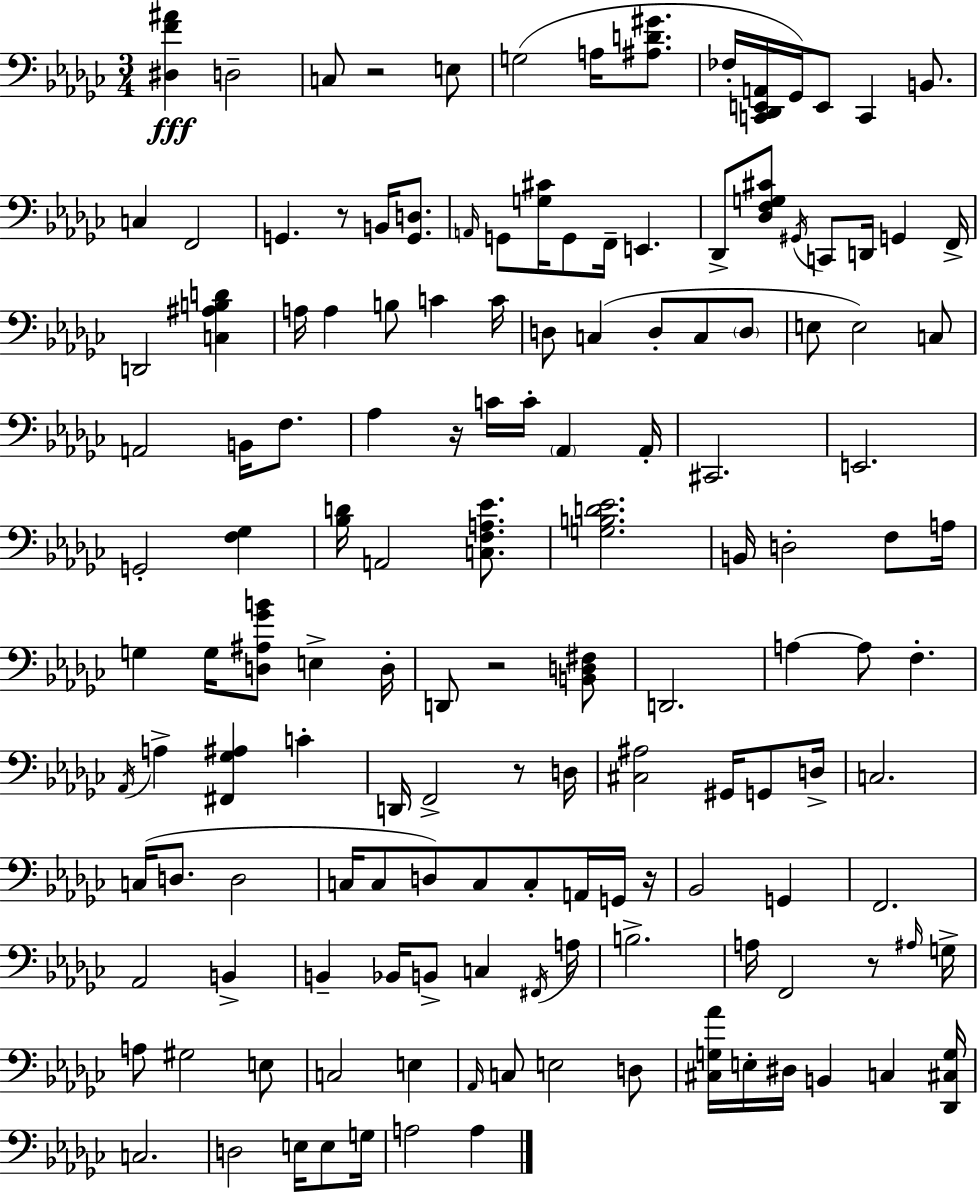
{
  \clef bass
  \numericTimeSignature
  \time 3/4
  \key ees \minor
  <dis f' ais'>4\fff d2-- | c8 r2 e8 | g2( a16 <ais d' gis'>8. | fes16-. <c, des, e, a,>16 ges,16) e,8 c,4 b,8. | \break c4 f,2 | g,4. r8 b,16 <g, d>8. | \grace { a,16 } g,8 <g cis'>16 g,8 f,16-- e,4. | des,8-> <des f g cis'>8 \acciaccatura { gis,16 } c,8 d,16 g,4 f,16-> | \break d,2 <c ais b d'>4 | a16 a4 b8 c'4 c'16 | d8 c4( d8-. c8 \parenthesize d8 | e8 e2) c8 | \break a,2 b,16 f8. | aes4 r16 c'16 c'16-. \parenthesize aes,4 aes,16-. | cis,2. | e,2. | \break g,2-. <f ges>4 | <bes d'>16 a,2 <c f a ees'>8. | <g b d' ees'>2. | b,16 d2-. f8 a16 | \break g4 g16 <d ais ges' b'>8 e4-> d16-. | d,8 r2 <b, d fis>8 | d,2. | a4~ a8 f4.-. | \break \acciaccatura { aes,16 } a4-> <fis, ges ais>4 c'4-. | d,16 f,2-> r8 d16 | <cis ais>2 gis,16 g,8 d16-> | c2. | \break c16( d8. d2 | c16 c8 d8) c8 c8-. a,16 g,16 r16 | bes,2 g,4 | f,2. | \break aes,2 b,4-> | b,4-- bes,16 b,8-> c4 \acciaccatura { fis,16 } a16 | b2.-> | a16 f,2 r8 \grace { ais16 } g16-> | \break a8 gis2 e8 | c2 e4 | \grace { aes,16 } c8 e2 d8 | <cis g aes'>16 e16-. dis16 b,4 c4 <des, cis g>16 | \break c2. | d2 e16 e8 g16 | a2 a4 | \bar "|."
}